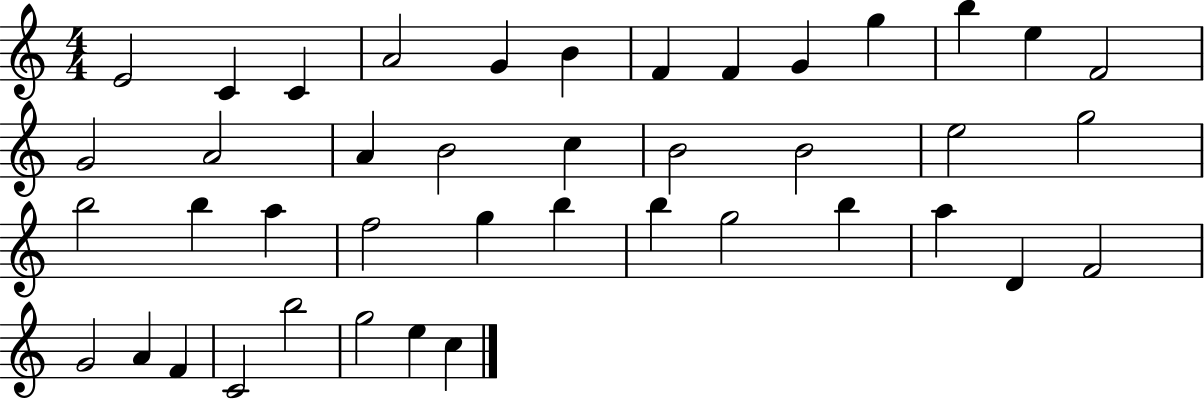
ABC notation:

X:1
T:
M:4/4
L:1/8
K:C
E4 C2 C2 | A4 G2 B2 | F2 F2 G2 g2 | b2 e2 F4 |
G4 A4 | A2 B4 c2 | B4 B4 | e4 g4 |
b4 b2 a2 | f4 g2 b2 | b2 g4 b2 | a2 D2 F4 |
G4 A2 F2 | C4 b4 | g4 e2 c2 |]